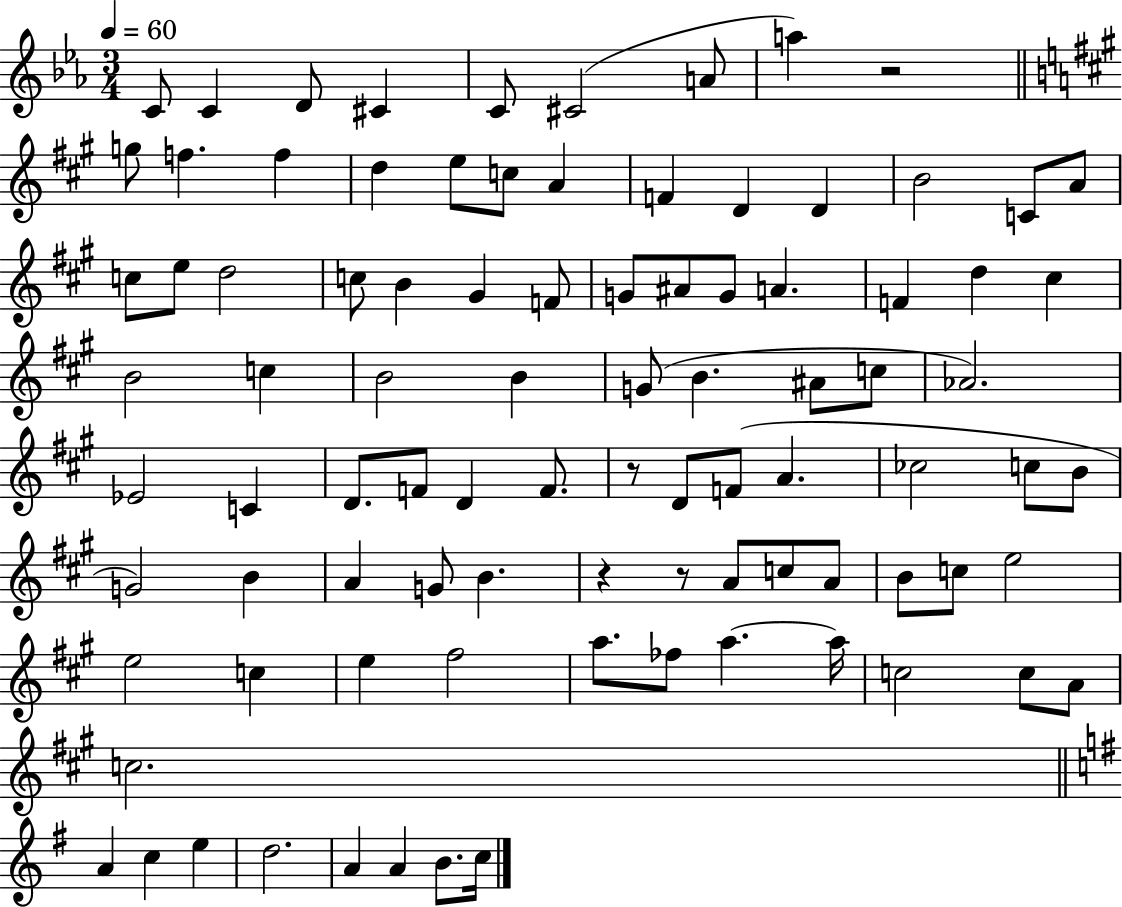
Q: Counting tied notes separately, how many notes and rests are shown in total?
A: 91